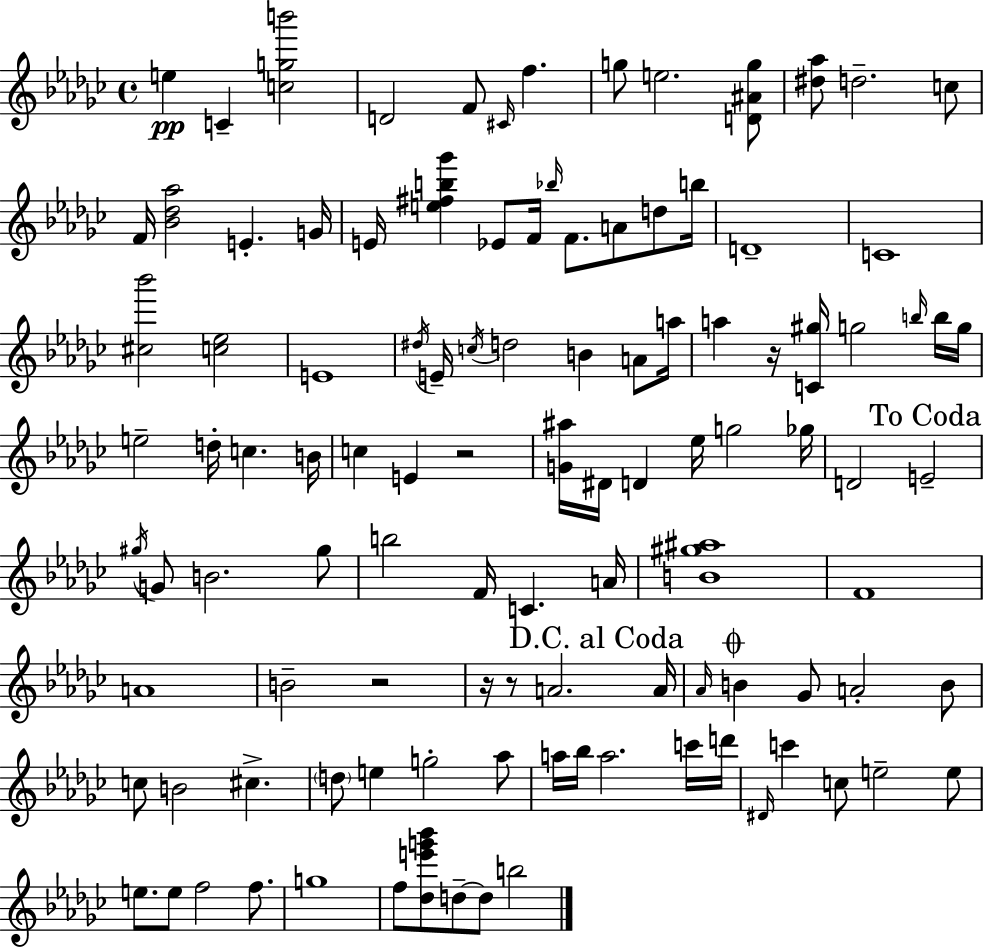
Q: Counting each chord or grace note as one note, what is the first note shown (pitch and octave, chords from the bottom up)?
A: E5